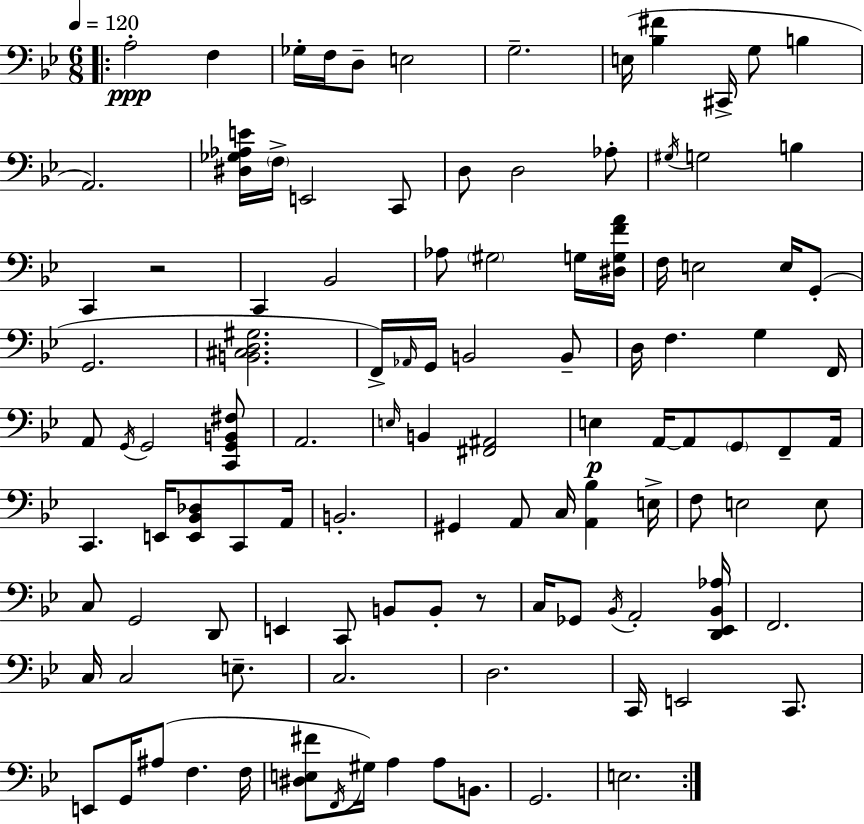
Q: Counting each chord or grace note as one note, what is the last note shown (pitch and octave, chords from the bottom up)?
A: E3